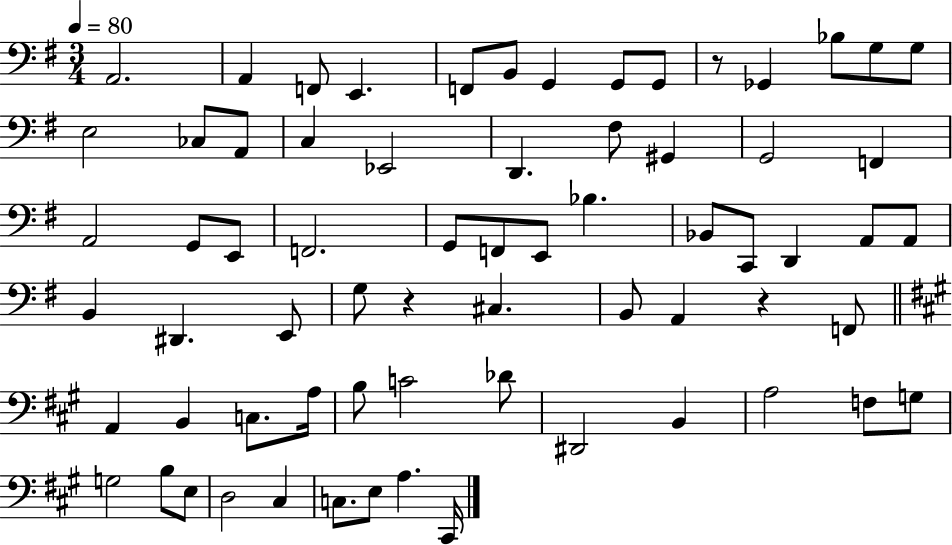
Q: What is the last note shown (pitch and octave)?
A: C#2